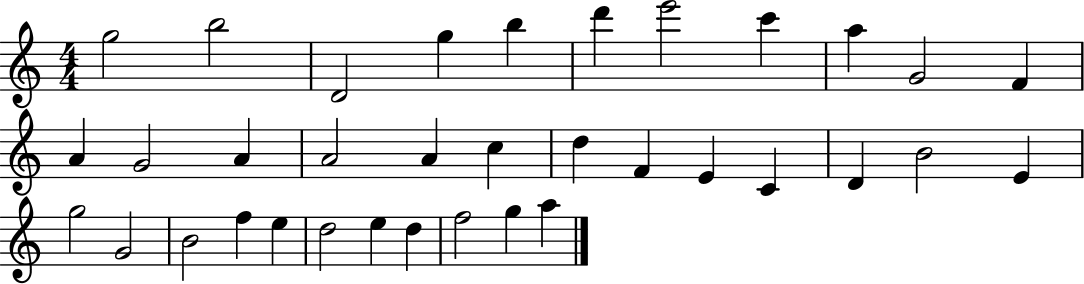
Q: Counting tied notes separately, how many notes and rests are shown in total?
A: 35